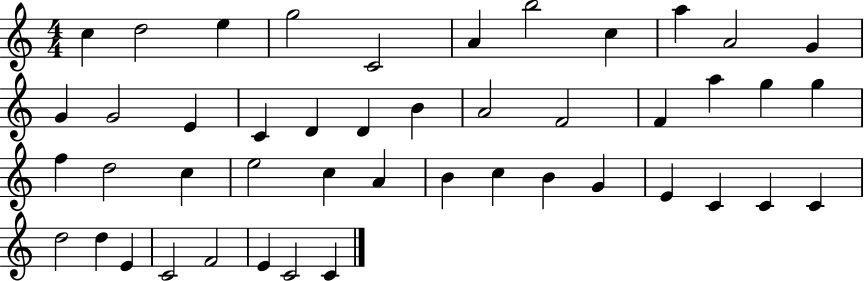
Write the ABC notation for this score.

X:1
T:
M:4/4
L:1/8
K:C
c2 d4 e2 | g4 C4 | A2 b4 c2 | a2 A4 G2 |
G2 G4 E2 | C2 D2 D2 B2 | A4 F4 | F2 a2 g2 g2 |
f2 d4 c2 | e4 c2 A2 | B2 c2 B2 G2 | E2 C2 C2 C2 |
d4 d2 E2 | C4 F4 | E2 C4 C2 |]